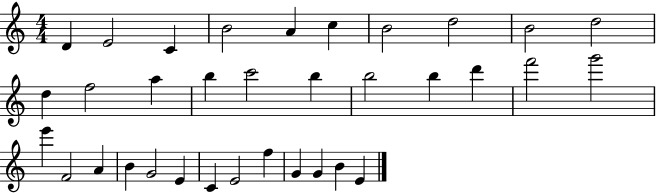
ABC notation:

X:1
T:
M:4/4
L:1/8
K:C
D2 E4 C2 | B4 A2 c2 | B4 d4 | B4 d4 |
d2 f4 a2 | b2 c'4 b2 | b4 b2 d'2 | f'4 g'4 |
e'2 F4 A2 | B2 G4 E2 | C2 E4 f2 | G2 G2 B2 E2 |]